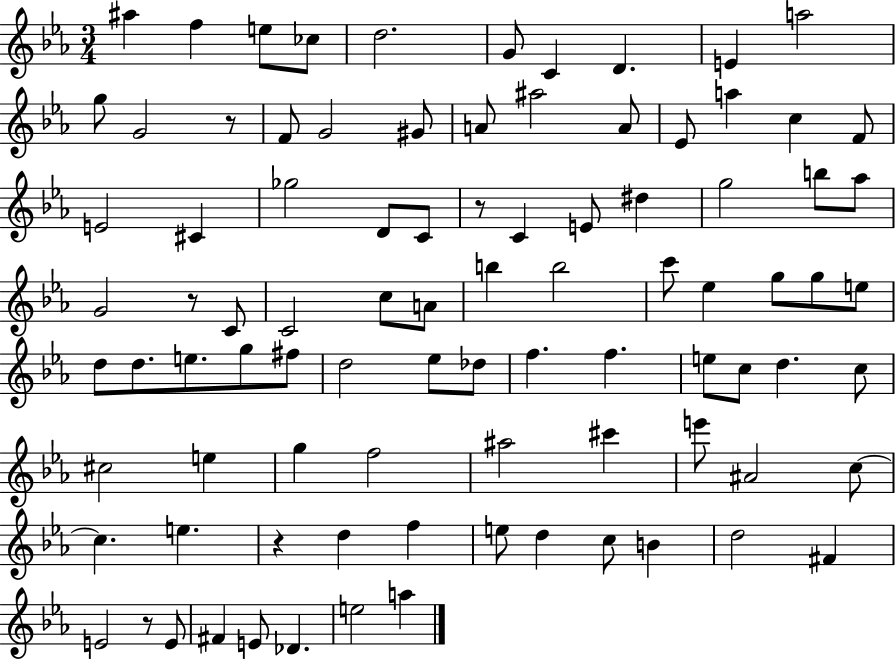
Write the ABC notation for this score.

X:1
T:
M:3/4
L:1/8
K:Eb
^a2 f2 =e _c | d6 | G C2 D3 | =E2 =a4 |
g G4 z | F G4 ^G | =A ^a4 =A | E =a2 c2 F |
=E4 ^C2 | _g4 D C | z C2 =E ^d2 | g4 =b a |
G4 z C | C4 c =A | =b2 =b4 | c' e2 g g =e |
d d3/2 =e3/2 g ^f | d4 e _d | f3 f3 | =e c d3 c |
^c4 =e2 | g2 f4 | ^a4 ^c'2 | =e' ^A4 c- |
c3 =e3 | z2 d2 f2 | =e d2 c =B2 | d4 ^F2 |
=E4 z =E | ^F2 =E _D3 | =e4 =a2 |]